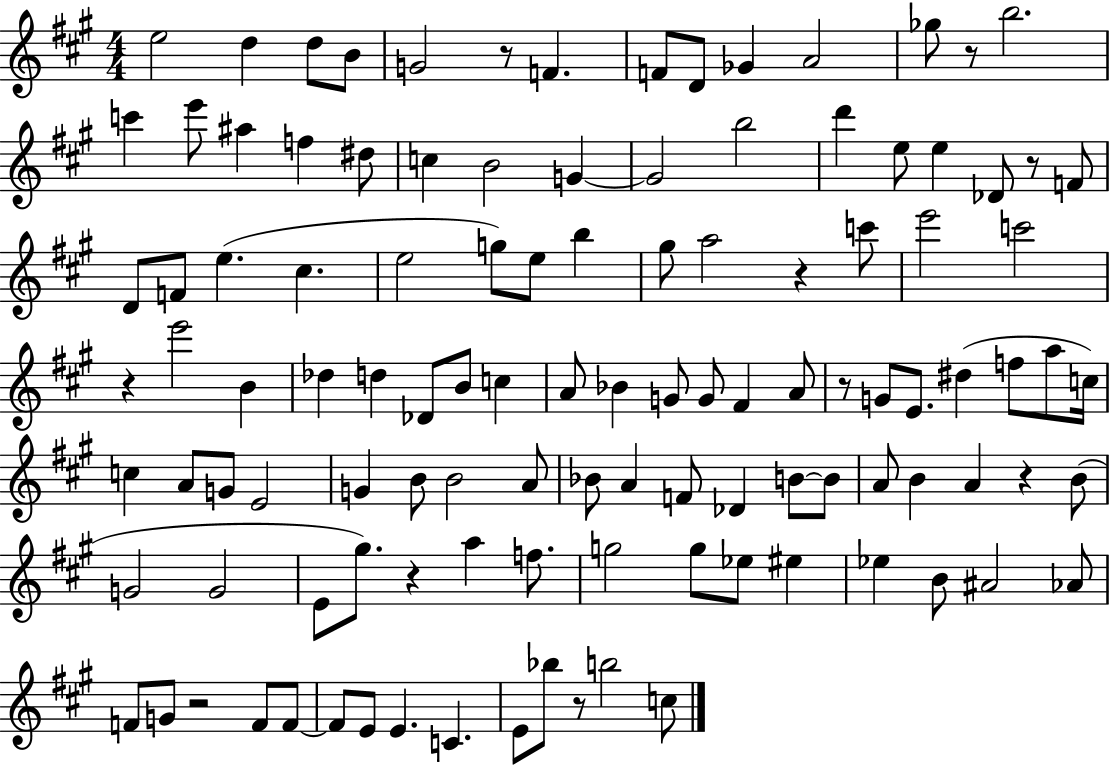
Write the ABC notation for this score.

X:1
T:
M:4/4
L:1/8
K:A
e4 d2 d B | =G4 z =F3 | =F D _G2 A4 | _g z b6 |
=c'2 e' ^a2 =f2 ^d | =c2 B4 =G2- | =G4 b4 | d'2 e e2 _D z =F |
D =F (e3 c3 | e4 =g) e b2 | g a4 z2 =c' | e'4 =c'4 |
z2 e'4 B2 | _d2 =d2 _D B =c2 | A _B2 =G =G F2 A | z =G E3/2 (^d2 =f a =c/2) |
=c2 A =G E4 | =G2 B B4 A | _B A2 =F _D2 =B- =B | A B2 A2 z2 (B |
=G4 =G4 | E g3/2) z2 a2 =f3/2 | =g4 =g _e ^e2 | _e2 B ^A4 _A |
=F =G z4 =F =F- | =F E E3 =C3 | E _b z =b4 =c |]